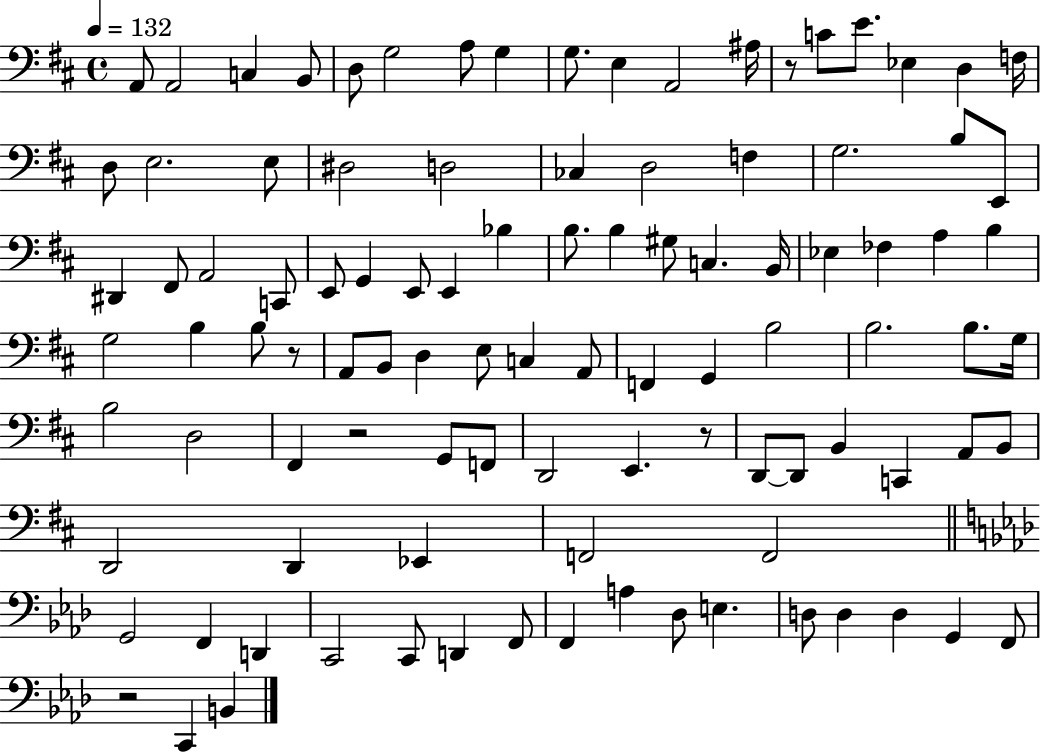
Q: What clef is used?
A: bass